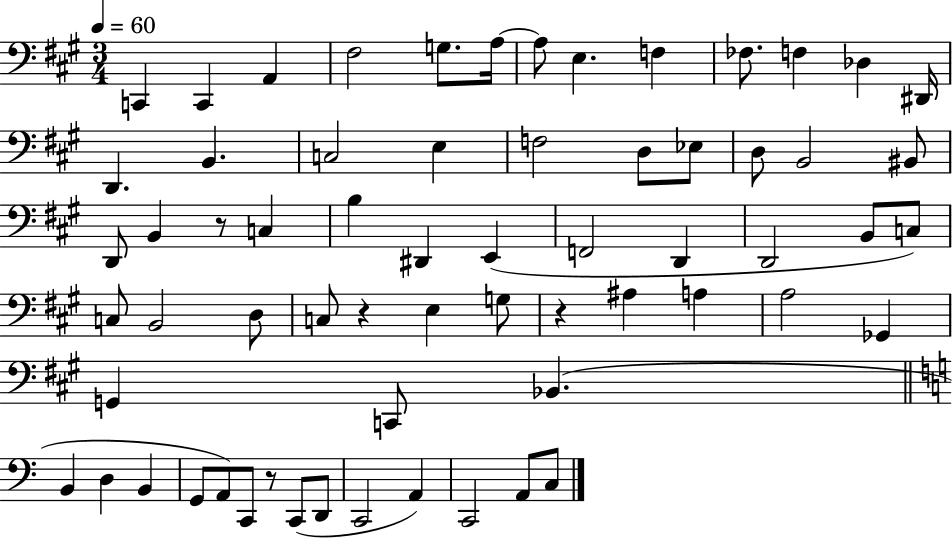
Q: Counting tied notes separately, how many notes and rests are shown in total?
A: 64